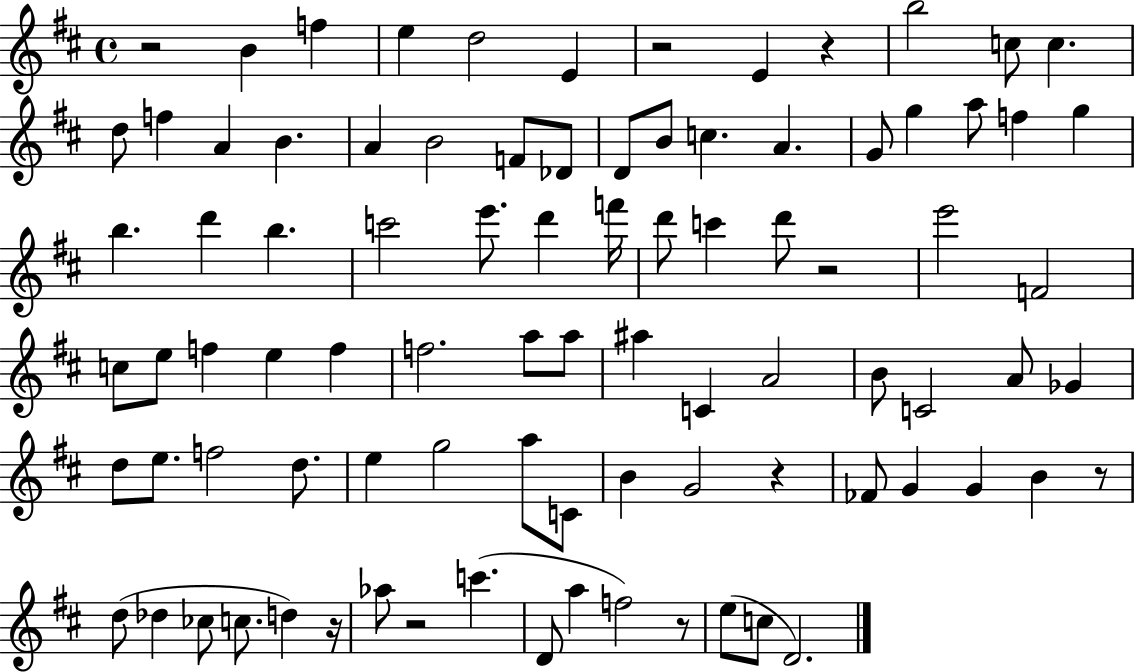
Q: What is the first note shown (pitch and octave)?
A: B4